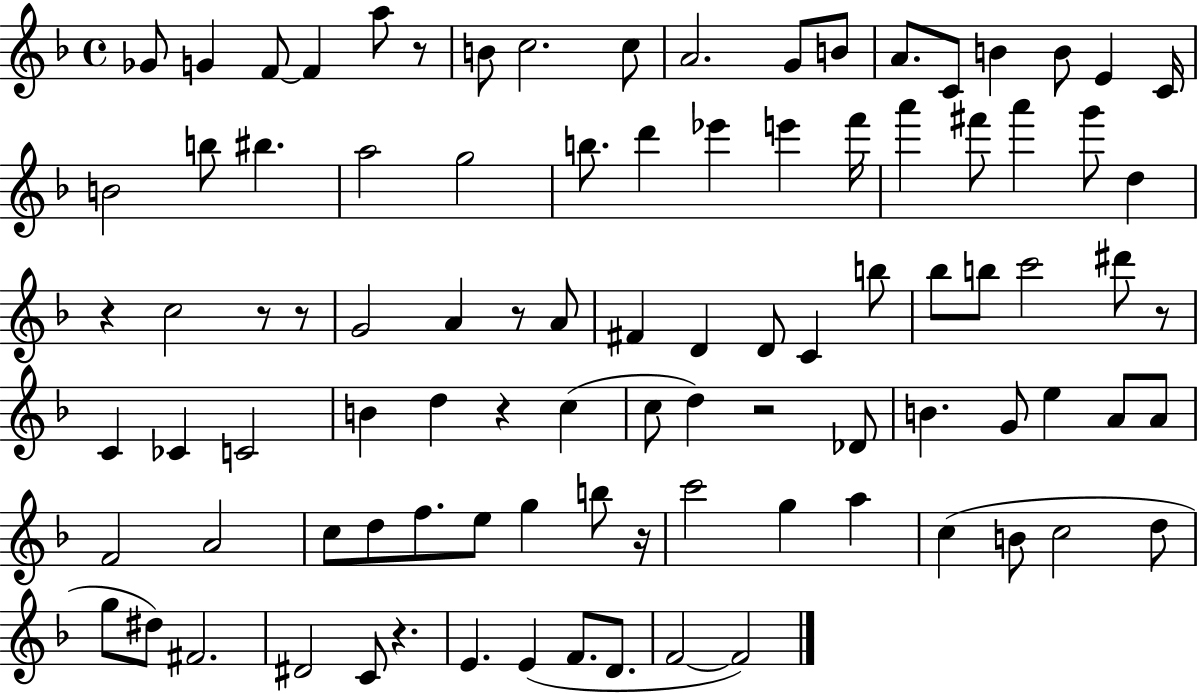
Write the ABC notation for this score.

X:1
T:
M:C
L:1/8
K:F
_G =G2 F- F2 a z | =B c6 c | A6 G =B | A3/2 C =B2 =B E2 C/2 |
=B4 =b ^b3 | a4 g4 | =b3/2 d'2 _e'2 =e'2 f'/2 | a'2 ^f' a'2 g' d2 |
z2 c4 z z | G4 A2 z A | ^F2 D2 D C2 =b | b =b c'4 ^d' z |
C2 _C2 =C4 | =B2 d2 z2 (c2 | c d2) z4 _D | =B3 G e2 A A |
F4 A4 | c d f3/2 e g2 =b z/2 | c'4 g2 a2 | (c2 =B c4 d |
g ^d) ^F6 | ^D4 C z3 | E3 (E2 F3/2 D3/2 | F4- F4) |]